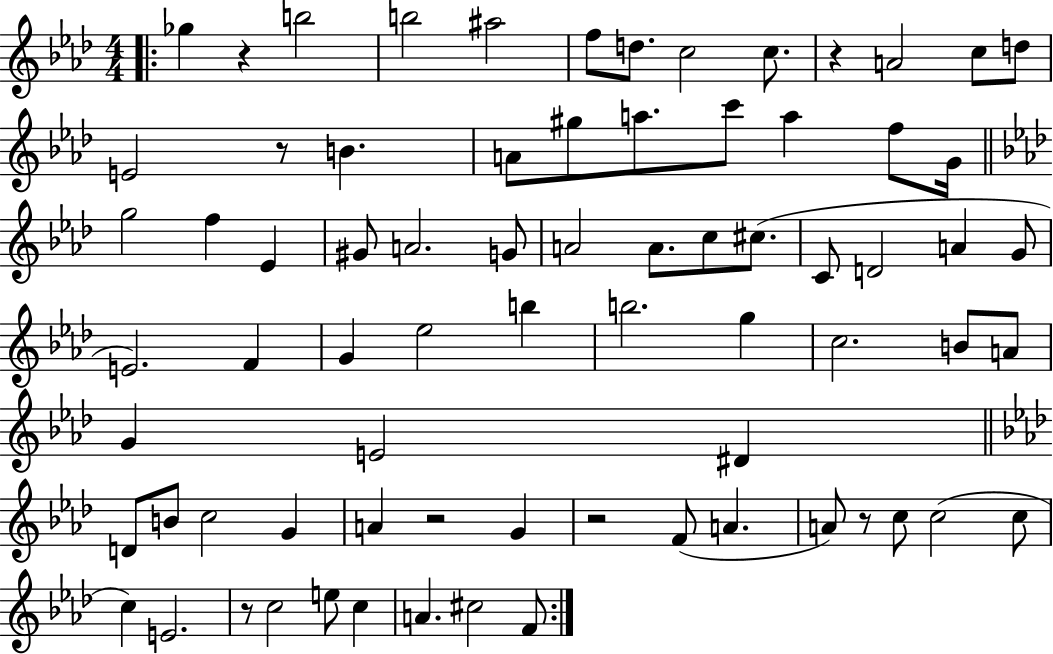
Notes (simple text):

Gb5/q R/q B5/h B5/h A#5/h F5/e D5/e. C5/h C5/e. R/q A4/h C5/e D5/e E4/h R/e B4/q. A4/e G#5/e A5/e. C6/e A5/q F5/e G4/s G5/h F5/q Eb4/q G#4/e A4/h. G4/e A4/h A4/e. C5/e C#5/e. C4/e D4/h A4/q G4/e E4/h. F4/q G4/q Eb5/h B5/q B5/h. G5/q C5/h. B4/e A4/e G4/q E4/h D#4/q D4/e B4/e C5/h G4/q A4/q R/h G4/q R/h F4/e A4/q. A4/e R/e C5/e C5/h C5/e C5/q E4/h. R/e C5/h E5/e C5/q A4/q. C#5/h F4/e